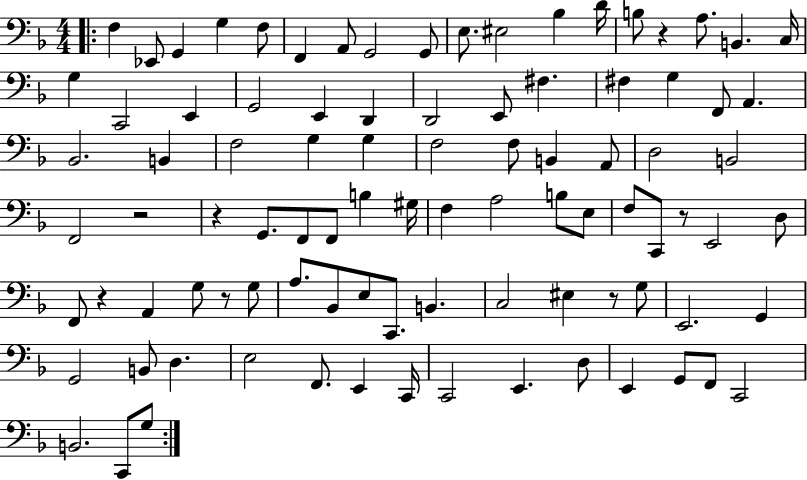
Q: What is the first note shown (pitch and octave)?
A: F3